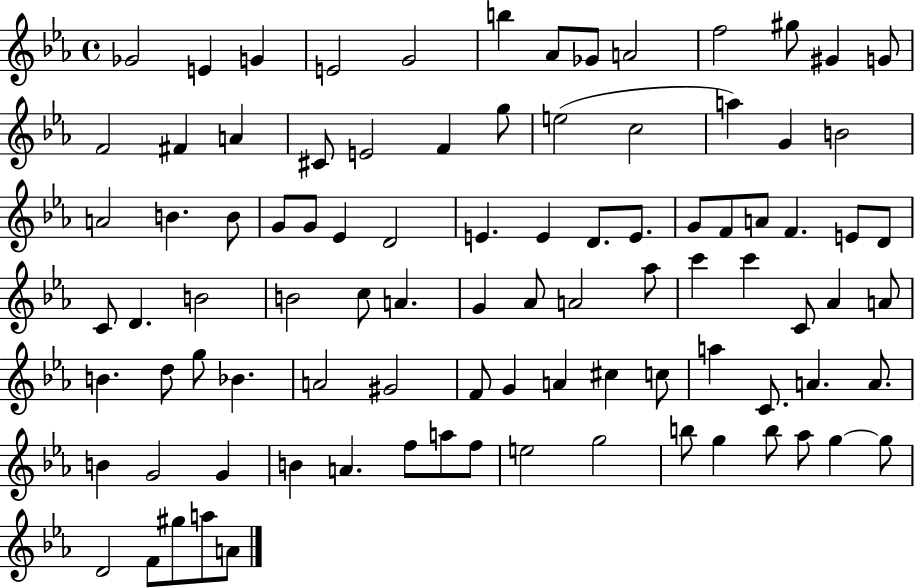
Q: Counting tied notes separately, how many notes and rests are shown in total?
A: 93